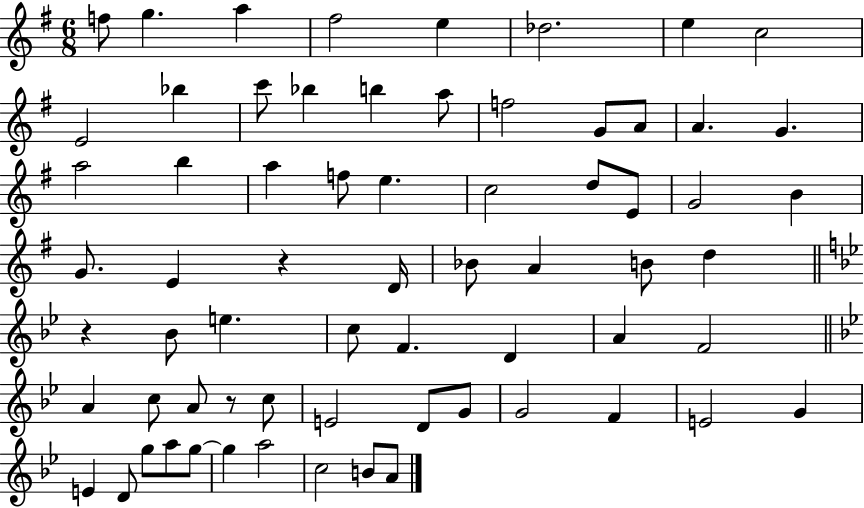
{
  \clef treble
  \numericTimeSignature
  \time 6/8
  \key g \major
  f''8 g''4. a''4 | fis''2 e''4 | des''2. | e''4 c''2 | \break e'2 bes''4 | c'''8 bes''4 b''4 a''8 | f''2 g'8 a'8 | a'4. g'4. | \break a''2 b''4 | a''4 f''8 e''4. | c''2 d''8 e'8 | g'2 b'4 | \break g'8. e'4 r4 d'16 | bes'8 a'4 b'8 d''4 | \bar "||" \break \key g \minor r4 bes'8 e''4. | c''8 f'4. d'4 | a'4 f'2 | \bar "||" \break \key bes \major a'4 c''8 a'8 r8 c''8 | e'2 d'8 g'8 | g'2 f'4 | e'2 g'4 | \break e'4 d'8 g''8 a''8 g''8~ | g''4 a''2 | c''2 b'8 a'8 | \bar "|."
}